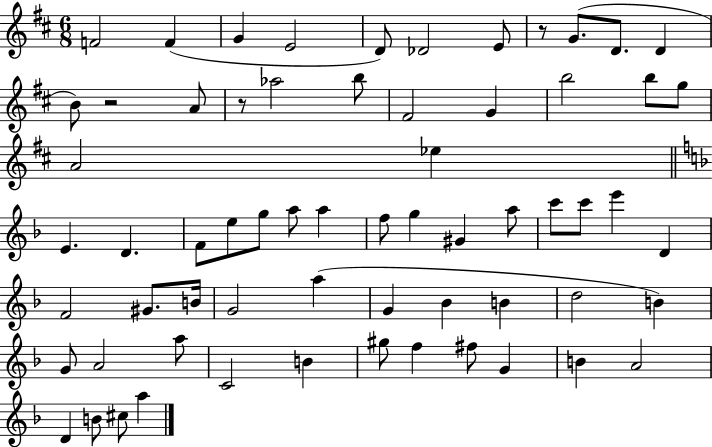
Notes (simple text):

F4/h F4/q G4/q E4/h D4/e Db4/h E4/e R/e G4/e. D4/e. D4/q B4/e R/h A4/e R/e Ab5/h B5/e F#4/h G4/q B5/h B5/e G5/e A4/h Eb5/q E4/q. D4/q. F4/e E5/e G5/e A5/e A5/q F5/e G5/q G#4/q A5/e C6/e C6/e E6/q D4/q F4/h G#4/e. B4/s G4/h A5/q G4/q Bb4/q B4/q D5/h B4/q G4/e A4/h A5/e C4/h B4/q G#5/e F5/q F#5/e G4/q B4/q A4/h D4/q B4/e C#5/e A5/q